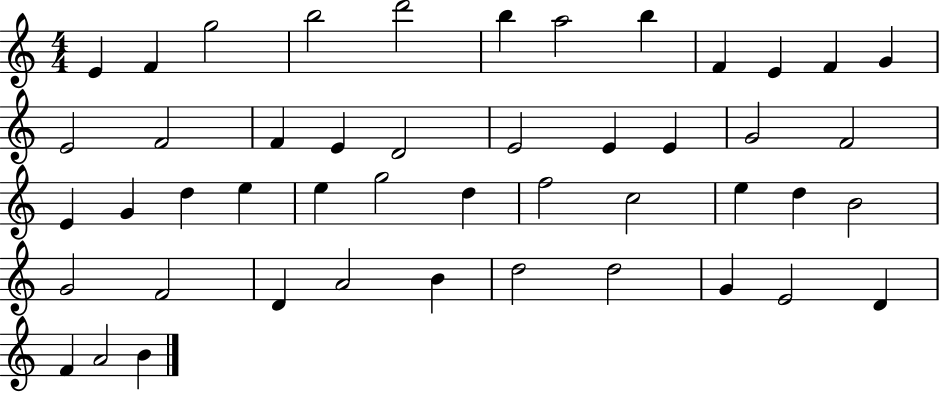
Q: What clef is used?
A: treble